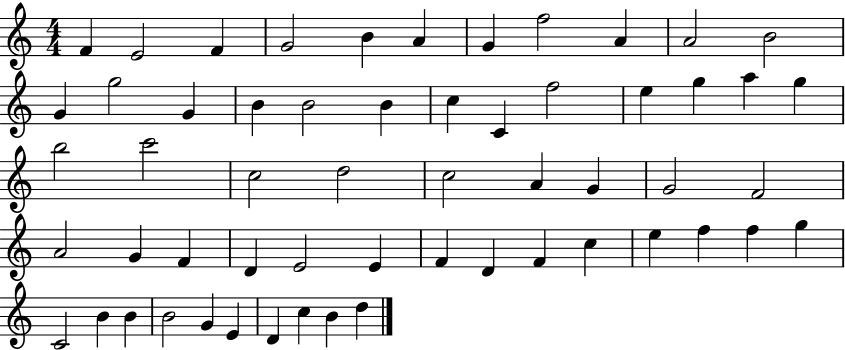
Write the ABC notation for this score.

X:1
T:
M:4/4
L:1/8
K:C
F2 E4 F2 | G4 B2 A2 | G2 f4 A2 | A4 B4 |
G2 g4 G2 | B2 B4 B2 | c2 C2 f4 | e2 g2 a2 g2 |
b4 c'4 | c4 d4 | c4 A2 G2 | G4 F4 |
A4 G2 F2 | D2 E4 E2 | F2 D2 F2 c2 | e2 f2 f2 g2 |
C4 B2 B2 | B4 G2 E2 | D2 c2 B2 d2 |]